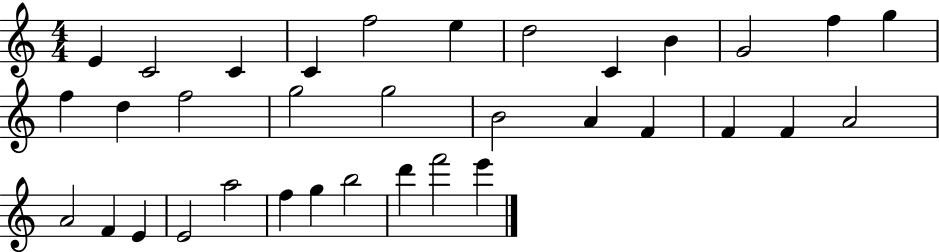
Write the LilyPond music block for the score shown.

{
  \clef treble
  \numericTimeSignature
  \time 4/4
  \key c \major
  e'4 c'2 c'4 | c'4 f''2 e''4 | d''2 c'4 b'4 | g'2 f''4 g''4 | \break f''4 d''4 f''2 | g''2 g''2 | b'2 a'4 f'4 | f'4 f'4 a'2 | \break a'2 f'4 e'4 | e'2 a''2 | f''4 g''4 b''2 | d'''4 f'''2 e'''4 | \break \bar "|."
}